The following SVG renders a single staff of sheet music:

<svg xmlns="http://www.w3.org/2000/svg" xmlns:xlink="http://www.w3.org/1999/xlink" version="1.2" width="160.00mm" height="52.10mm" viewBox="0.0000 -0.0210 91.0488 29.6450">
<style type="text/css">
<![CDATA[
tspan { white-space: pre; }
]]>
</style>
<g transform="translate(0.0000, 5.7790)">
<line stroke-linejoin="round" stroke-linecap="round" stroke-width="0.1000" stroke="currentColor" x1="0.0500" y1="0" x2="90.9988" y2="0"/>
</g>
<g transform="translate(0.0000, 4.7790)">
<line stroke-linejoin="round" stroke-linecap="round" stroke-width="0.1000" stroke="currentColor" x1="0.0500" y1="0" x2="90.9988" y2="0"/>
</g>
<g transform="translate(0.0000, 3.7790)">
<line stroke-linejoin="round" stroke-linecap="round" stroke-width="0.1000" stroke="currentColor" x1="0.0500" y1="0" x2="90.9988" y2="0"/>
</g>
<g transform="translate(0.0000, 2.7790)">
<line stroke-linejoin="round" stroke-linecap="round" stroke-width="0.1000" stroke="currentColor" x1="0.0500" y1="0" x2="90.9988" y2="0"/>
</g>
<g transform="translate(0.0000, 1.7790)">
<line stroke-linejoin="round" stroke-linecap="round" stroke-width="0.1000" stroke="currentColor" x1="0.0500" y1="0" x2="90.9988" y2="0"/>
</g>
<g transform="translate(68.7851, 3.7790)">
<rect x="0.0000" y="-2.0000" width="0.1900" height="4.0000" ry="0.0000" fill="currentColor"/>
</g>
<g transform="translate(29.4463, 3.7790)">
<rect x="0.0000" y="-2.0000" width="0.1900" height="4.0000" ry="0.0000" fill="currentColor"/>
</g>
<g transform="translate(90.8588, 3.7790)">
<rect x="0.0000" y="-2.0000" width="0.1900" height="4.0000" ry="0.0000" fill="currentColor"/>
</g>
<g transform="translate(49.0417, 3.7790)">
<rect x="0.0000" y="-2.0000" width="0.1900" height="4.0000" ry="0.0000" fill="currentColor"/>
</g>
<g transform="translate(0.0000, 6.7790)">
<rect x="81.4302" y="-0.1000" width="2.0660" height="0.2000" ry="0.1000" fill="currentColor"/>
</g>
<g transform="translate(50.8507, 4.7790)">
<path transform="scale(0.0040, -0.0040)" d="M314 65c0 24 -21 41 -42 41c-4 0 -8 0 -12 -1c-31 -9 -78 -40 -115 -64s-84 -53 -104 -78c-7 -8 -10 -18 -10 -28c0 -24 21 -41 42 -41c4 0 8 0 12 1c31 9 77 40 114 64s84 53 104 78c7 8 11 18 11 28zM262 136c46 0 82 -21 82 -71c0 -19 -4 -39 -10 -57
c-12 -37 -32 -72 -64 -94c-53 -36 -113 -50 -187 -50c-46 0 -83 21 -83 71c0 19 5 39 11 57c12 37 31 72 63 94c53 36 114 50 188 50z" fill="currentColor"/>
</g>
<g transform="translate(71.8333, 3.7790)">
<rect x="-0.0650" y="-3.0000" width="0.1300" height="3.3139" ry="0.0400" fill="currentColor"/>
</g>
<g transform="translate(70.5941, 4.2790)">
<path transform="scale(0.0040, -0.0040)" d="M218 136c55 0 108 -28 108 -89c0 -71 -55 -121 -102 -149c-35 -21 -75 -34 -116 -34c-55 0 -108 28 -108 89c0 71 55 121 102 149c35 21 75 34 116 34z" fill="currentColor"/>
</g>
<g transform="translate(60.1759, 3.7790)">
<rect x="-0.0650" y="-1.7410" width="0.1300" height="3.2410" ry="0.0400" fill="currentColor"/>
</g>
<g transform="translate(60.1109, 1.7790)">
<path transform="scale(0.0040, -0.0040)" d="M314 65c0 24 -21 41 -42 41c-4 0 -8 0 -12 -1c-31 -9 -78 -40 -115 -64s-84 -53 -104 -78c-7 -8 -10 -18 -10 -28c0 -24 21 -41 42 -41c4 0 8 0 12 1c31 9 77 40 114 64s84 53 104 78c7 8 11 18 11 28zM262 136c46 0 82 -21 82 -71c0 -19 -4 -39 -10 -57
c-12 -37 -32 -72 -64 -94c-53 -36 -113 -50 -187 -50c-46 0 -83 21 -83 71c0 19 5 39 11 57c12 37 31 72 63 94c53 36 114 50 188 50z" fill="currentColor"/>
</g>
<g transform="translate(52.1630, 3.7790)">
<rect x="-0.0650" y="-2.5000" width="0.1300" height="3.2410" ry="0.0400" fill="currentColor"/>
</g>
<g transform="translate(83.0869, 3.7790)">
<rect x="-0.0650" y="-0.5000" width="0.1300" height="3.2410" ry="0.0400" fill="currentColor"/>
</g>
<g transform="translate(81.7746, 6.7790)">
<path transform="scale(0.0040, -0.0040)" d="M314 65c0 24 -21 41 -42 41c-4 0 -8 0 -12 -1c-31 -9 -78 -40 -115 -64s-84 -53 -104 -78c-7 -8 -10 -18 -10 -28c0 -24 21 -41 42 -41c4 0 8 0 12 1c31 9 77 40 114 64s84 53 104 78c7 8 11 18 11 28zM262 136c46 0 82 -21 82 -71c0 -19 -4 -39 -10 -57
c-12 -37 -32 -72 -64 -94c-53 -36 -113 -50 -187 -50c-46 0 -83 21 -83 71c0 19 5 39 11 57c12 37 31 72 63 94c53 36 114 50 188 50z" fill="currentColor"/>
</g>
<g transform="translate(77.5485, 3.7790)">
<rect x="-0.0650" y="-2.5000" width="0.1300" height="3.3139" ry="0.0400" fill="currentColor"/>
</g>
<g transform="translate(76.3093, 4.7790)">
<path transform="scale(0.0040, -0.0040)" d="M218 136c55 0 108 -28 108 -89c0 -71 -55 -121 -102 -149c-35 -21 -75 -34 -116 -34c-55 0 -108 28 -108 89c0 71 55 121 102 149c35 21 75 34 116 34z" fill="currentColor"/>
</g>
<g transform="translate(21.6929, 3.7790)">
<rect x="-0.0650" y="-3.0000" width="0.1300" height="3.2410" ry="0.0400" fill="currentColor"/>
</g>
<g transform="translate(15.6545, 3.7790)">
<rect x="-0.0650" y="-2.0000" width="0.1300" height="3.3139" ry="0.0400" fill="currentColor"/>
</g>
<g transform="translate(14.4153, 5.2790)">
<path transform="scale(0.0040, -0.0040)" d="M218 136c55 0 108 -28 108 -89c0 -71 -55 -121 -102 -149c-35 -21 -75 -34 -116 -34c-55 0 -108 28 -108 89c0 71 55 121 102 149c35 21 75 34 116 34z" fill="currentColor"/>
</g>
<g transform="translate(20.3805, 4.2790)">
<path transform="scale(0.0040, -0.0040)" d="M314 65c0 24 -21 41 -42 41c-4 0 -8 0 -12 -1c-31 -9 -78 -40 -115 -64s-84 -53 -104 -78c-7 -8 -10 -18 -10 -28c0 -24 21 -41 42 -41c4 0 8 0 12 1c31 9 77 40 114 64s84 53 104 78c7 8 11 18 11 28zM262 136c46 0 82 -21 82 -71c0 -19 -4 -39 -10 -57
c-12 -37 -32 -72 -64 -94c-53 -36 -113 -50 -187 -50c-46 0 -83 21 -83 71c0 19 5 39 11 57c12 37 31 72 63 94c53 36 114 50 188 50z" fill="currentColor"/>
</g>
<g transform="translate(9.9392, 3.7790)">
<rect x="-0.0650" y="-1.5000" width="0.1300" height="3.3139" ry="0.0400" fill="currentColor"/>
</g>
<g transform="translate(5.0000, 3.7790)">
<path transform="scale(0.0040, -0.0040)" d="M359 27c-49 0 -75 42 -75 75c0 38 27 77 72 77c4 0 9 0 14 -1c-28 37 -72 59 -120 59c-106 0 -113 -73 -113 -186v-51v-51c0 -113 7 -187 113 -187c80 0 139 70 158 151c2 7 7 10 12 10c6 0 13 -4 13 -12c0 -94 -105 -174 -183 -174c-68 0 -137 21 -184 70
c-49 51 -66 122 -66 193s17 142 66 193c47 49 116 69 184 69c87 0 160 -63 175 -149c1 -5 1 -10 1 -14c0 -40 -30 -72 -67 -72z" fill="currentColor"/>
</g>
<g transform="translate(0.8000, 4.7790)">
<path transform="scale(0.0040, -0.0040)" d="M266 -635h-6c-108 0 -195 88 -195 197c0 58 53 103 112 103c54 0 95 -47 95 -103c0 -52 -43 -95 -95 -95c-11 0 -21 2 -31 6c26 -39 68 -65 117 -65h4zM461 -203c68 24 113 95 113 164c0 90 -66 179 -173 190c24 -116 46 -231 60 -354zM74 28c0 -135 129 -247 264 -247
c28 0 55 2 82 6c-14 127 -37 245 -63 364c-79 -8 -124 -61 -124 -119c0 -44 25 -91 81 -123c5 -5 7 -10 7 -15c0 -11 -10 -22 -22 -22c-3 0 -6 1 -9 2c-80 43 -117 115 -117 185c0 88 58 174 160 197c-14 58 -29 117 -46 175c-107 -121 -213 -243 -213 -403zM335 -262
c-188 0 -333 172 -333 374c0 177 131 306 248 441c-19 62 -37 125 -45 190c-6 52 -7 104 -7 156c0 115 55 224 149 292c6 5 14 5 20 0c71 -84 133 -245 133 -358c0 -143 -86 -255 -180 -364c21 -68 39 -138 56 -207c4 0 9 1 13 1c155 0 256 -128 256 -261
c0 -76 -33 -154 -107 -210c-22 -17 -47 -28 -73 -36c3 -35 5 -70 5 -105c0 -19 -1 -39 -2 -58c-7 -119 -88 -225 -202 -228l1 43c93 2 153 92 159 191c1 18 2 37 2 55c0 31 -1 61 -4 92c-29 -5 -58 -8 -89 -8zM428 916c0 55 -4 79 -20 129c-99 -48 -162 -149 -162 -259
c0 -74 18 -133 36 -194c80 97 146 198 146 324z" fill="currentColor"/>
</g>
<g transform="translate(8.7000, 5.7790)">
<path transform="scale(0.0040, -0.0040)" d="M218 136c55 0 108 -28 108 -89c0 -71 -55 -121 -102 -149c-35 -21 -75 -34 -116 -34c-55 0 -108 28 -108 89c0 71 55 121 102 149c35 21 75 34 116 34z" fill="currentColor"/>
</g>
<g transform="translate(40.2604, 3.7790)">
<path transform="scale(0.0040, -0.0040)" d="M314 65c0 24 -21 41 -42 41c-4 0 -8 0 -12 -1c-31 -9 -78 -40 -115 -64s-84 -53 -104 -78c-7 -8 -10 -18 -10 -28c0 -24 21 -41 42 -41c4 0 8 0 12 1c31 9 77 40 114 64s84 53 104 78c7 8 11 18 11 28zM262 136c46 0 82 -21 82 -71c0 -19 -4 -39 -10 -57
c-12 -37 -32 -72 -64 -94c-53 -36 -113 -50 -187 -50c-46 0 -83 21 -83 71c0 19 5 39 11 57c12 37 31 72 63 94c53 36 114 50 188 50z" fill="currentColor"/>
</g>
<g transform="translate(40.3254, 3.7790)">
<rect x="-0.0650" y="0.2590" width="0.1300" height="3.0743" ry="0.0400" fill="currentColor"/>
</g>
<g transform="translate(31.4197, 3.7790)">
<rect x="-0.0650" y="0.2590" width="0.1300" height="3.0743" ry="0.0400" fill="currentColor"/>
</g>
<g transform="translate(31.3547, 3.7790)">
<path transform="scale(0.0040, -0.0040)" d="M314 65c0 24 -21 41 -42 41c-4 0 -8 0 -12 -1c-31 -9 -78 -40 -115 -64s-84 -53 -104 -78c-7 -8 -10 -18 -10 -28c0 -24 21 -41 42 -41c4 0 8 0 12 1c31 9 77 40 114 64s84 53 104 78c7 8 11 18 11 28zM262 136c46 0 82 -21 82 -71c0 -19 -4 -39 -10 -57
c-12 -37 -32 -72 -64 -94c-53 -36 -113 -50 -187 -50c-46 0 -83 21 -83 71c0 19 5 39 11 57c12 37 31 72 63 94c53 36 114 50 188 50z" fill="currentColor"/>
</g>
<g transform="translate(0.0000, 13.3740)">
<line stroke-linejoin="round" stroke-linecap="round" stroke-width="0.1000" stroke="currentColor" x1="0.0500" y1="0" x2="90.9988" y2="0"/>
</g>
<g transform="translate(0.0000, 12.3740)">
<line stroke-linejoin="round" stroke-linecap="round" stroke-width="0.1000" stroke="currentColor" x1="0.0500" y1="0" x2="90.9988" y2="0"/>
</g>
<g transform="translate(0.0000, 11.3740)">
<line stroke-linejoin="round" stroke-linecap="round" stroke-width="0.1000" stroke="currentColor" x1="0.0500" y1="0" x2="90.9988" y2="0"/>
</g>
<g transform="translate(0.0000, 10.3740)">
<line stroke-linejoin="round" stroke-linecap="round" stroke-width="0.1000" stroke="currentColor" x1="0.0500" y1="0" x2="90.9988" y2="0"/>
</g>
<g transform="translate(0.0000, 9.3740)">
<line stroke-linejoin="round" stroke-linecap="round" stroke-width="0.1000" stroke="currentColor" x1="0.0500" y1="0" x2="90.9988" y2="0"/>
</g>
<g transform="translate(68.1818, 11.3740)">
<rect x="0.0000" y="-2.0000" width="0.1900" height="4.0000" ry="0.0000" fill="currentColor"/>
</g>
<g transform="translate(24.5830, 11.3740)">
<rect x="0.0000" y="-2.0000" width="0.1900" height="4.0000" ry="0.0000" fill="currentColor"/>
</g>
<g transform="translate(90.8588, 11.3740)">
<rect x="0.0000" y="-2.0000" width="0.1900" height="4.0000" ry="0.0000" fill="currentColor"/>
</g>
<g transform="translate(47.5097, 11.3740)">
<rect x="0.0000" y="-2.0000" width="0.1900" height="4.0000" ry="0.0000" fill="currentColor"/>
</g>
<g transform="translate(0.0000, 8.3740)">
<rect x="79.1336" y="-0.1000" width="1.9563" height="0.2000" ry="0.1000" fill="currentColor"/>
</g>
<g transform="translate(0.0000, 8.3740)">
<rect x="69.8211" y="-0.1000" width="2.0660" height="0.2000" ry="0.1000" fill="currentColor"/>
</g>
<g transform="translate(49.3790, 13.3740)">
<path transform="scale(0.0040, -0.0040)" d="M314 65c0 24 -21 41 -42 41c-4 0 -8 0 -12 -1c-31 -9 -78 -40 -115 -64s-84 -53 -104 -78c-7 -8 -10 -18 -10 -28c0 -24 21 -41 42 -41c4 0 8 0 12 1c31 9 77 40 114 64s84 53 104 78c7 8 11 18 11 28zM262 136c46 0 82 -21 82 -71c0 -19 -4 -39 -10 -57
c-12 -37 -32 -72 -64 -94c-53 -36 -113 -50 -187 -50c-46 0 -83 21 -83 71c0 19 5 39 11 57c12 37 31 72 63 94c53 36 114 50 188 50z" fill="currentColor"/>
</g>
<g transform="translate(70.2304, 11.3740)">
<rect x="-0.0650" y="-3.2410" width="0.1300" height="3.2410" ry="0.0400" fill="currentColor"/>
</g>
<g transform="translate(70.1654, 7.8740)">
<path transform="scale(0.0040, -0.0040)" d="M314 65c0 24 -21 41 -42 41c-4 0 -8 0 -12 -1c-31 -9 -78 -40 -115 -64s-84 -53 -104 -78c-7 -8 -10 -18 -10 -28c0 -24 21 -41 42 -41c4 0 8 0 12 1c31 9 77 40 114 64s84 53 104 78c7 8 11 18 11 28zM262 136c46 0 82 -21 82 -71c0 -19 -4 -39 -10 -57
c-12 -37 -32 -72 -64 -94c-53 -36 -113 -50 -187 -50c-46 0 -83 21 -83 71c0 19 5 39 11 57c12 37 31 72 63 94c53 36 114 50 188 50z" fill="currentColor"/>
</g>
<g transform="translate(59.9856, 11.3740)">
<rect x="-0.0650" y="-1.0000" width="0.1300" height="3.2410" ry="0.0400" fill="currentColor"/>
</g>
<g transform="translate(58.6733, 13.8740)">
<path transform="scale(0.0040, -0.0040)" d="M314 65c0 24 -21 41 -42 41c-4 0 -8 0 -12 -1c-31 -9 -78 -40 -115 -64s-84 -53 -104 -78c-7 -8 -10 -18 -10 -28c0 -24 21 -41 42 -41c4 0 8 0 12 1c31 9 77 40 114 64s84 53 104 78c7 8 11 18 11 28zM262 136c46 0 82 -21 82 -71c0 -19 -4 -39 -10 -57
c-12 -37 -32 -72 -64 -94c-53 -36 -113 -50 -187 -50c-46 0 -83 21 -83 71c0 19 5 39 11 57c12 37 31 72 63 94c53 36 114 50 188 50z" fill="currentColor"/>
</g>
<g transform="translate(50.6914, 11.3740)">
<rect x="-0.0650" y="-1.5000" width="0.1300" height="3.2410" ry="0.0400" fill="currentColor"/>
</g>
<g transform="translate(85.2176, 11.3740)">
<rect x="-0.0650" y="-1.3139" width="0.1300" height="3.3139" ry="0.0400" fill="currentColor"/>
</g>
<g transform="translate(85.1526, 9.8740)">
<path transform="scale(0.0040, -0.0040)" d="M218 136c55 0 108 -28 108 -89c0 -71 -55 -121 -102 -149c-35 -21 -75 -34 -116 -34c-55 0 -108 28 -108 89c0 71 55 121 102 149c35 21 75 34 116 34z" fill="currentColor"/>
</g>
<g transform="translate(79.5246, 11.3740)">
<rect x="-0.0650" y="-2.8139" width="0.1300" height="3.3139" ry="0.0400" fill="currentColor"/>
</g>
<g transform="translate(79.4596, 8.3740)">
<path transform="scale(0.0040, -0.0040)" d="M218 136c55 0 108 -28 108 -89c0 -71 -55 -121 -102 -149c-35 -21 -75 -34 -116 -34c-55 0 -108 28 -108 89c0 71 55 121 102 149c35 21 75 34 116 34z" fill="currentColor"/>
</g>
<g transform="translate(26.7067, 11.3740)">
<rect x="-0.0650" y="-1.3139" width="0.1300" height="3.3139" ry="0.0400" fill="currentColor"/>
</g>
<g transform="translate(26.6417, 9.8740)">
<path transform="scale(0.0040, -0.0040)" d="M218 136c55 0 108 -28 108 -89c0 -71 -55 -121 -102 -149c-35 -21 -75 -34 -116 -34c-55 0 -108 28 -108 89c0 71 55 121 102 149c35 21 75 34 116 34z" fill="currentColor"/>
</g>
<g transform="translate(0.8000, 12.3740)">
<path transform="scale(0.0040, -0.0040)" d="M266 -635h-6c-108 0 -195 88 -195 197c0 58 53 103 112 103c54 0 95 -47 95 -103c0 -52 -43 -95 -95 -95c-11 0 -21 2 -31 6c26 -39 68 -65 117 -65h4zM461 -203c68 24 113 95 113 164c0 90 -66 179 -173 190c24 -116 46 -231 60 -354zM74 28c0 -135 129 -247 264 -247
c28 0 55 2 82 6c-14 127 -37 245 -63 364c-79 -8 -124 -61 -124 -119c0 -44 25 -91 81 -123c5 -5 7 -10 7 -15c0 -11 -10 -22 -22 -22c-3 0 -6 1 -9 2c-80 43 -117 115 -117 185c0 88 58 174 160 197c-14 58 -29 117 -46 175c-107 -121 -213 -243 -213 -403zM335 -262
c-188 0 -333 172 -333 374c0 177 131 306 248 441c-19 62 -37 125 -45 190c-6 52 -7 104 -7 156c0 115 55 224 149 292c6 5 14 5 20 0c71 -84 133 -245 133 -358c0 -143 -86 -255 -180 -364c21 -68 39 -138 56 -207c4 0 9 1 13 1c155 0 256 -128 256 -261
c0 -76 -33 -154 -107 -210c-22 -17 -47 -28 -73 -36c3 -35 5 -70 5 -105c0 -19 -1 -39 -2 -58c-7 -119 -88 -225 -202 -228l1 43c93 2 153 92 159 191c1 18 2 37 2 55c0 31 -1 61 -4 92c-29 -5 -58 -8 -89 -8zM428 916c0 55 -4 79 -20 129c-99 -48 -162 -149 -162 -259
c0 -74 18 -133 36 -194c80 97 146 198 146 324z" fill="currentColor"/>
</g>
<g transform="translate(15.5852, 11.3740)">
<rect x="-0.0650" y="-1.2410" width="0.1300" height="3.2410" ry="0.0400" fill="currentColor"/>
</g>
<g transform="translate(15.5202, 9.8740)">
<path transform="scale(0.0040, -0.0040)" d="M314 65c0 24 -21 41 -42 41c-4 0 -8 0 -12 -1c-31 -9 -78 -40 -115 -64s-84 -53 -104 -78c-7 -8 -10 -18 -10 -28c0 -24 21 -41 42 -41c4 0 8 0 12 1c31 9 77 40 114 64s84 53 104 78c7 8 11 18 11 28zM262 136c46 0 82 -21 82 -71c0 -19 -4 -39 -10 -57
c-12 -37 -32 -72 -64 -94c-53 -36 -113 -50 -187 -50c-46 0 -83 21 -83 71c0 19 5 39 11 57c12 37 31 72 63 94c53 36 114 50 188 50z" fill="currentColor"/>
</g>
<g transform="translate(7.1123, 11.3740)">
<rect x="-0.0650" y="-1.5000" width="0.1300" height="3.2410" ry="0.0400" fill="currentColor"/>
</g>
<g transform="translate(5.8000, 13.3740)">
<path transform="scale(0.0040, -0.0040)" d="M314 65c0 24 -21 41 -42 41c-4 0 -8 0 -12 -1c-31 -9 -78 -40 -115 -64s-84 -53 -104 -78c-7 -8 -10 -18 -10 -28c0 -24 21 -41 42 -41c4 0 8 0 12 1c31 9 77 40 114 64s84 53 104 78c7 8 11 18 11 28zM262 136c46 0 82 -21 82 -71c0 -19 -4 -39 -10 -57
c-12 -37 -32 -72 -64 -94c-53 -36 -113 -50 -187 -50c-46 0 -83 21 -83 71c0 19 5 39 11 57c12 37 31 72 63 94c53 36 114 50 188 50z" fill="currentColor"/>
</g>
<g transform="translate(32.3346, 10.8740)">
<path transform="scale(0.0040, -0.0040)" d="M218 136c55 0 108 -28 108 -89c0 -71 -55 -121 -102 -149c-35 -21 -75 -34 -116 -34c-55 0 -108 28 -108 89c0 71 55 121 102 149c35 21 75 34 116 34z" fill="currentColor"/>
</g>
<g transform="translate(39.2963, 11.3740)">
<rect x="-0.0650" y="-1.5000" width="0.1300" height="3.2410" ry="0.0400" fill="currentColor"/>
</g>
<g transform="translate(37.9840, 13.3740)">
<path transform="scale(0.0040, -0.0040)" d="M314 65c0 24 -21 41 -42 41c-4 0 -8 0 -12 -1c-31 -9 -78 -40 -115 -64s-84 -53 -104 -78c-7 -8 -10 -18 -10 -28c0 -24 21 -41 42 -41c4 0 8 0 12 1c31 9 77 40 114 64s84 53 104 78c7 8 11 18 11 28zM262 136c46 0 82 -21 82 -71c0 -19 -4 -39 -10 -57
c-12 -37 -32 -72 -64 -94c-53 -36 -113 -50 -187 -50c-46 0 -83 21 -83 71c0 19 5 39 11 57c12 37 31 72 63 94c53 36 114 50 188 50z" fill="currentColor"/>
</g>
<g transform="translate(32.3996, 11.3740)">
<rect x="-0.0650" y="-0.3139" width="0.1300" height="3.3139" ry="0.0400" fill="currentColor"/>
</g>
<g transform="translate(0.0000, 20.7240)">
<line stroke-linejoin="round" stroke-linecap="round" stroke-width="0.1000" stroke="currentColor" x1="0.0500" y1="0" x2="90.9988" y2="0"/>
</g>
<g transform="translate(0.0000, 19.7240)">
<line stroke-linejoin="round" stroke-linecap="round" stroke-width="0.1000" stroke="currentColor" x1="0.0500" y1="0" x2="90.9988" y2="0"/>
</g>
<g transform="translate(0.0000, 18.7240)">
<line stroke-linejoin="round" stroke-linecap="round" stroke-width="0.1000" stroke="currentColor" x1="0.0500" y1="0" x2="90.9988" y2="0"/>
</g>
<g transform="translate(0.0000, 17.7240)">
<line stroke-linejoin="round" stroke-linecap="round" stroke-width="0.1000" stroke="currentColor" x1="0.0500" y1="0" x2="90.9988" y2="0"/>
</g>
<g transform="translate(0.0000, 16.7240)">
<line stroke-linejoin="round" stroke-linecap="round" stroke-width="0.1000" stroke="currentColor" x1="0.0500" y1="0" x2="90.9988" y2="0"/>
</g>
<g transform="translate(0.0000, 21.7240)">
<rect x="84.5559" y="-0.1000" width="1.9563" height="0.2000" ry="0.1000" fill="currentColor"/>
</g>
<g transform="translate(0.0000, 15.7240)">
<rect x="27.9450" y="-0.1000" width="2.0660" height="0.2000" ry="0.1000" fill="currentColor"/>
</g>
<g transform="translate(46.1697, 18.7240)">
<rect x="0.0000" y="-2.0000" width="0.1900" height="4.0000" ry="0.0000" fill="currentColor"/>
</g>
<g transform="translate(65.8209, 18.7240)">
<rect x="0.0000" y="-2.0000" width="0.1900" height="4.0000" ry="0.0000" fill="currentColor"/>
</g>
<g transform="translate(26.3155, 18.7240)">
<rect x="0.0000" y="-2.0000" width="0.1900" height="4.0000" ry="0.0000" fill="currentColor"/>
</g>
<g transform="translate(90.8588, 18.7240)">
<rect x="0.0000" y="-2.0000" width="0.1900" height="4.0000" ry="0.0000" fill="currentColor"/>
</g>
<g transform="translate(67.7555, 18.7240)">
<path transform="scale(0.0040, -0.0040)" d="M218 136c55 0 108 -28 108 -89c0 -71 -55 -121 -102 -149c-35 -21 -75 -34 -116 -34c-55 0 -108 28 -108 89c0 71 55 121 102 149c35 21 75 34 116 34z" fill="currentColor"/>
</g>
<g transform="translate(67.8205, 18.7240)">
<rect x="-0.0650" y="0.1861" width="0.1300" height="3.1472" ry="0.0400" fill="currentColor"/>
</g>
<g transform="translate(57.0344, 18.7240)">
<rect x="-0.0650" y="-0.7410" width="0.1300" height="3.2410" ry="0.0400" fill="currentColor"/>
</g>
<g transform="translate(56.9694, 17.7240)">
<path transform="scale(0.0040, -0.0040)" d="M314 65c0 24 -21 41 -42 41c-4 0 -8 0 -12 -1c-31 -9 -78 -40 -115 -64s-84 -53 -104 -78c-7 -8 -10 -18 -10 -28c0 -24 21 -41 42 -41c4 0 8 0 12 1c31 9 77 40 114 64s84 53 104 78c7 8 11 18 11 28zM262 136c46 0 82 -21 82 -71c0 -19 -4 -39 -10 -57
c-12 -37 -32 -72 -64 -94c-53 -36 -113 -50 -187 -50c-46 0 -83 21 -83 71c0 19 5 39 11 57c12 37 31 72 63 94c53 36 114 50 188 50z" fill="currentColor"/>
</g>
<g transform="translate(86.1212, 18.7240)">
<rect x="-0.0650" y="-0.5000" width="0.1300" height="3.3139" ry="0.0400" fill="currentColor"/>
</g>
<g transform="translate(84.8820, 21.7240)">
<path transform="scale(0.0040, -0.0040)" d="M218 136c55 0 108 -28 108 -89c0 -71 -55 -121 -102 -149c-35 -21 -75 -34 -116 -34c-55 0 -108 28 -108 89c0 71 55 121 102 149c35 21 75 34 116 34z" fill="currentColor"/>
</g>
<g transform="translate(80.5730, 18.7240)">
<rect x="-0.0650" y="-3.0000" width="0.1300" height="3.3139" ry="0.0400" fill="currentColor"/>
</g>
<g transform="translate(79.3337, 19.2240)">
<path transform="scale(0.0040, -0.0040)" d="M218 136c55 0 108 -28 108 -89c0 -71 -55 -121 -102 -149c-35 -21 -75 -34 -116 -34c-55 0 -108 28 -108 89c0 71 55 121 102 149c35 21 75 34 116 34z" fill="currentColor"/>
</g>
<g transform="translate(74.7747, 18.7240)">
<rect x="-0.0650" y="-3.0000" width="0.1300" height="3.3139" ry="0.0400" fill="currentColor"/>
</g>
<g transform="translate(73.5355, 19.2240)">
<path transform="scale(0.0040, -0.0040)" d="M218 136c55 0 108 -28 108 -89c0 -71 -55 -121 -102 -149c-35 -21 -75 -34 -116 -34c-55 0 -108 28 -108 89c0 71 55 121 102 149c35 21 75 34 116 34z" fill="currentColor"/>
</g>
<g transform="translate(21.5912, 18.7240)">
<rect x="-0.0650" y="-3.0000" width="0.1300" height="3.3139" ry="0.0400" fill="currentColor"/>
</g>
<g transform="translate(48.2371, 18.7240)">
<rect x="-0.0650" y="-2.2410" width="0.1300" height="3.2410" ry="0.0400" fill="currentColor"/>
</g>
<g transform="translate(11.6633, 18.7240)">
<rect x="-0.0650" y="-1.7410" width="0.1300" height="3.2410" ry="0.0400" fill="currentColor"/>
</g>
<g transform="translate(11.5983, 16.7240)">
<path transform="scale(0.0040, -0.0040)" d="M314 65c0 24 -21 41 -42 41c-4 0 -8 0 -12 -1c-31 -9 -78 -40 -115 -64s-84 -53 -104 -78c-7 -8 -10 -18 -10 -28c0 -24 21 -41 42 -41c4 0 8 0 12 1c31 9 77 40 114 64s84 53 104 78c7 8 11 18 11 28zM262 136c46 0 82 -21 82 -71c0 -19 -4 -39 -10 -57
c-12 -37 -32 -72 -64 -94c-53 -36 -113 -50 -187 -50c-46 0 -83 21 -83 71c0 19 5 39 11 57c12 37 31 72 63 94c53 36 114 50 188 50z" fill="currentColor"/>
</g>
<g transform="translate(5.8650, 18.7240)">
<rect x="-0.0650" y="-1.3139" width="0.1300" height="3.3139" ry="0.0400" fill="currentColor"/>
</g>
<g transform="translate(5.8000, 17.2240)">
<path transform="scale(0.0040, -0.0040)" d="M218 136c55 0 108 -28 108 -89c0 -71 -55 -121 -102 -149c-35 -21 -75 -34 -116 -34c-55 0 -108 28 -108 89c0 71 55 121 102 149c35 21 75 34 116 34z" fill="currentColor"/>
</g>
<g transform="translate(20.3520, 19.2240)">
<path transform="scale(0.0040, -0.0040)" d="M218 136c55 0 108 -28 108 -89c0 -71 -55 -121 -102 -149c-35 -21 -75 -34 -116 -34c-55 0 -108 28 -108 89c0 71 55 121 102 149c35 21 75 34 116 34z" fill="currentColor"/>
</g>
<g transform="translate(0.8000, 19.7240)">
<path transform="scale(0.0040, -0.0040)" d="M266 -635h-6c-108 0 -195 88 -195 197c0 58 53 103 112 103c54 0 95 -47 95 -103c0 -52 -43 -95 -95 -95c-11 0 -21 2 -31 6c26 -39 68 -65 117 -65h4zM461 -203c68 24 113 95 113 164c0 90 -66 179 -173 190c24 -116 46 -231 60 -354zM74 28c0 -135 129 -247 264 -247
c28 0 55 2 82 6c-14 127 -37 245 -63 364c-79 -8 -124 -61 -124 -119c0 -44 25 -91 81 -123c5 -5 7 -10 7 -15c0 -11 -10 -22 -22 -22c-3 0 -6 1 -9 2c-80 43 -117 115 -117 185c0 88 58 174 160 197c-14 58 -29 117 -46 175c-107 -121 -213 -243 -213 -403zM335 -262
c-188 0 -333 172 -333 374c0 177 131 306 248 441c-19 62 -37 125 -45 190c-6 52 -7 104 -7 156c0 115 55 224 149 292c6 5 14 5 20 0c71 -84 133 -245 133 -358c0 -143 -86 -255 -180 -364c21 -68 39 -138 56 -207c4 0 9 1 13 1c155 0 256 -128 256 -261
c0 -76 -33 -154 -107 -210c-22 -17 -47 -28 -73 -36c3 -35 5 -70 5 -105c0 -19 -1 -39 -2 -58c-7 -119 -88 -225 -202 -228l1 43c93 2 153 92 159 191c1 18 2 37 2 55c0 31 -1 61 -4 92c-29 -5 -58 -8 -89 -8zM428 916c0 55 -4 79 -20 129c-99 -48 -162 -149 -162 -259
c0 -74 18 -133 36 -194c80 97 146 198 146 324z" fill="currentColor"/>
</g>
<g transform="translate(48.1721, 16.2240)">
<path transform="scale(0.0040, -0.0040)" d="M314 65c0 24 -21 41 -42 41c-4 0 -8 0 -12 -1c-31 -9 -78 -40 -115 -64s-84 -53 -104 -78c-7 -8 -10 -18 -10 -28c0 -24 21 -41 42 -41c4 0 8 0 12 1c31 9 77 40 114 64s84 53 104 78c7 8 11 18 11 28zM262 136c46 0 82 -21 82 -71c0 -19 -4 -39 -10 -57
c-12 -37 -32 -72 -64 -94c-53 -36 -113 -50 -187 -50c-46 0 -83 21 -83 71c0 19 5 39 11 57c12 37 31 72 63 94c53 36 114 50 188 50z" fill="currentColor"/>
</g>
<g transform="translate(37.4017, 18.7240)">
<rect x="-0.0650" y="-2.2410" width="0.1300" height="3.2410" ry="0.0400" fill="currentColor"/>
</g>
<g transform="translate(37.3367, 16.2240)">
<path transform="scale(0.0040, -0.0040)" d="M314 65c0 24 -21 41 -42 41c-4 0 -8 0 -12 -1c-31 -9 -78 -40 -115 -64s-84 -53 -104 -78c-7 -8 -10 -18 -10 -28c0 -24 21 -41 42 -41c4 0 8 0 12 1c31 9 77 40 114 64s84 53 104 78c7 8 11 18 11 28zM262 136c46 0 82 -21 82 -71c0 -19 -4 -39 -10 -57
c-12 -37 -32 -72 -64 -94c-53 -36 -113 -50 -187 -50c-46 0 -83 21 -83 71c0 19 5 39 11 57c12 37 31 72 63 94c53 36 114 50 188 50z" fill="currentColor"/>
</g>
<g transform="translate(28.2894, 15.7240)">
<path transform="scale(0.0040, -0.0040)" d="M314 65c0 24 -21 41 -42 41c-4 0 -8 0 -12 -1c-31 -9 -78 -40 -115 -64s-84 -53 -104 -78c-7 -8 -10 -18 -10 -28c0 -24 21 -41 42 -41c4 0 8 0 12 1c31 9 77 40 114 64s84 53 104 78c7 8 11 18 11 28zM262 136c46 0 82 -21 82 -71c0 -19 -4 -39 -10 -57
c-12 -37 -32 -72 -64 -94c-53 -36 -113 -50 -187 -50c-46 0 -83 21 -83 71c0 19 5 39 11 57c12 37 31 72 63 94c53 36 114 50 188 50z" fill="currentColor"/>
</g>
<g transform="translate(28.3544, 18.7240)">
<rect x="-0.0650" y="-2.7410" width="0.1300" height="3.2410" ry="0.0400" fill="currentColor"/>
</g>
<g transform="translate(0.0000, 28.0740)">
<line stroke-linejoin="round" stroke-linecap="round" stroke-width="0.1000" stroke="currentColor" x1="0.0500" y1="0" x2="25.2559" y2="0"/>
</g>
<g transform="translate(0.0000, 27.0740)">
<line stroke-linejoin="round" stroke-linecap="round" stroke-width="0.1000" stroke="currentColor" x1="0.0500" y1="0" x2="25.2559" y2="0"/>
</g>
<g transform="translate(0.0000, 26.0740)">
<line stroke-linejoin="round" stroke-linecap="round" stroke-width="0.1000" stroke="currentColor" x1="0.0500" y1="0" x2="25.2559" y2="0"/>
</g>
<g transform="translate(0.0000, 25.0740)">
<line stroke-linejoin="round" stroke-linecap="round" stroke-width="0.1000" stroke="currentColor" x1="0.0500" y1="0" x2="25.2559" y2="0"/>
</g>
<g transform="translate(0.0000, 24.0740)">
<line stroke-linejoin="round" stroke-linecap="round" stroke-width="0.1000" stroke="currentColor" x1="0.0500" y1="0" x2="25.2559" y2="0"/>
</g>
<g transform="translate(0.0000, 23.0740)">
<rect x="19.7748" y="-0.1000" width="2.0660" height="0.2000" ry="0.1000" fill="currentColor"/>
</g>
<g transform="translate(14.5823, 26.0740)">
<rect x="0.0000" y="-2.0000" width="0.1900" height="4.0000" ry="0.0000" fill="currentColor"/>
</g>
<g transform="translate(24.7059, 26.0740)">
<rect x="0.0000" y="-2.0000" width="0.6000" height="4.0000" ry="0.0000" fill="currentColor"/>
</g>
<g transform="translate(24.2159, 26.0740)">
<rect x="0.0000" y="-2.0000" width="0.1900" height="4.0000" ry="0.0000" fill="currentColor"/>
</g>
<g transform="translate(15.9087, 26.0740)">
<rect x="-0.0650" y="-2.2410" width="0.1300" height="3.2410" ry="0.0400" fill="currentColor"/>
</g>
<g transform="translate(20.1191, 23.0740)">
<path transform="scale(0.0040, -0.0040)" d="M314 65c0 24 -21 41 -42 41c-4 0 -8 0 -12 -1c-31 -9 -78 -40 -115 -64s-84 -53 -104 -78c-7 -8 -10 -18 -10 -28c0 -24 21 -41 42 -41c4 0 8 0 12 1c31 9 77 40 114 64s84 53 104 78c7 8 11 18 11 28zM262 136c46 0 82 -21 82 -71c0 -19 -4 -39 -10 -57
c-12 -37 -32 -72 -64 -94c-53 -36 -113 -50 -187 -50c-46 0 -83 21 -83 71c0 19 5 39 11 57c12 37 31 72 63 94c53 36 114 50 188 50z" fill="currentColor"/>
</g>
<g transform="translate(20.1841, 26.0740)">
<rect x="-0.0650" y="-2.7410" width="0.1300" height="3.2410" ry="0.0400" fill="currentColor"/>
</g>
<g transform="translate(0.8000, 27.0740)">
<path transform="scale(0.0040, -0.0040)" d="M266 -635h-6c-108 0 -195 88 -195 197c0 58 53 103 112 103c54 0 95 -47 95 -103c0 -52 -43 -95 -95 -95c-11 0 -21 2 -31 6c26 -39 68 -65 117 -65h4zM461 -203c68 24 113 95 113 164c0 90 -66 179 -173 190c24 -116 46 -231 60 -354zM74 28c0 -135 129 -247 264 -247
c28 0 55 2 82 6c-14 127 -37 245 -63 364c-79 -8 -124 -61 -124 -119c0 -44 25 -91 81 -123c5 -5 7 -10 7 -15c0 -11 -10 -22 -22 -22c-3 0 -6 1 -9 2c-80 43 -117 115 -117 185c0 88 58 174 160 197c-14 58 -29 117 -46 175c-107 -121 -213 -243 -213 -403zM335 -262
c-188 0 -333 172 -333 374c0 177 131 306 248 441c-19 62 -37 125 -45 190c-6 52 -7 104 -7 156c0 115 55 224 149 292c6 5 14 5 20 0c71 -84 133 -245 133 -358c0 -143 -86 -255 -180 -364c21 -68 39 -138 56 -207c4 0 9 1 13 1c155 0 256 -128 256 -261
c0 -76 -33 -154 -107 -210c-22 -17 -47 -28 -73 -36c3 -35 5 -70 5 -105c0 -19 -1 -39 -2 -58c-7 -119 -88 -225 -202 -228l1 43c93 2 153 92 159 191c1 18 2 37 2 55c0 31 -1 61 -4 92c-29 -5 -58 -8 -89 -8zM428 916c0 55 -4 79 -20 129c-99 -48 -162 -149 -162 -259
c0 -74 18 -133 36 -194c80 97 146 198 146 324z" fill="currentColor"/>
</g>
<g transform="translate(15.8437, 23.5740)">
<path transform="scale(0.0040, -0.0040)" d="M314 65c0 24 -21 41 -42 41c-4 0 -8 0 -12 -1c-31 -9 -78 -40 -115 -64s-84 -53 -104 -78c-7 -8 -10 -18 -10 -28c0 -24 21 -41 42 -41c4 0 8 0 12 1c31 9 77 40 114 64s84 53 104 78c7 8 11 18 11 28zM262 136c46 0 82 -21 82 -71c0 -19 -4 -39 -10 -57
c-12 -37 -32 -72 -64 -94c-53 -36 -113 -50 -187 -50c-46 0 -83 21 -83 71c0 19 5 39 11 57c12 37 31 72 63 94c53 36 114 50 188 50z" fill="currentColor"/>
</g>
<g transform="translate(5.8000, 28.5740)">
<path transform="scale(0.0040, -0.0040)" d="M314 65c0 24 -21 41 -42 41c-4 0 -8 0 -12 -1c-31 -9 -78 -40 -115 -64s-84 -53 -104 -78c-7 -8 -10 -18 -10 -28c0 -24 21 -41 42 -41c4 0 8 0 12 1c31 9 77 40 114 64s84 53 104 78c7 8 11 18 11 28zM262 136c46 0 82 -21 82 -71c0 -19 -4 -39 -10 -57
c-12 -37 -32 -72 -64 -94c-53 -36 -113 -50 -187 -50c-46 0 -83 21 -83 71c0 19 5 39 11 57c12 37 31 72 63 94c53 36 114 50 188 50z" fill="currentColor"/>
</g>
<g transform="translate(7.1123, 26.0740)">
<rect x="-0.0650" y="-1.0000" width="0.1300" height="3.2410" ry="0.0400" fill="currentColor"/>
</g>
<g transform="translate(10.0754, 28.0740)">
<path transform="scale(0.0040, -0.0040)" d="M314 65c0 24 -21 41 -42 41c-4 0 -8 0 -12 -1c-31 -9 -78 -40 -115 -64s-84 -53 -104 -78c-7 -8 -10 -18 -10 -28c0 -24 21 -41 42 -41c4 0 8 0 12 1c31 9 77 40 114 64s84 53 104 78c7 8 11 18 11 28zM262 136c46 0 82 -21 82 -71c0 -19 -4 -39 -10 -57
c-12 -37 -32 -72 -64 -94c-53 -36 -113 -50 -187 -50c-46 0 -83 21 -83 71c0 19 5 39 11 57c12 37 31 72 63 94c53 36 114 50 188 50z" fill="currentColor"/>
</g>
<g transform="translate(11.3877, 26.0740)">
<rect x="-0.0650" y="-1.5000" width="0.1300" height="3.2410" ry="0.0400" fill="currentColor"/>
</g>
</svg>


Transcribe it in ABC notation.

X:1
T:
M:C
L:1/8
K:C
E2 F2 A4 | B4 B4 | G4 f4 | A2 G2 C4 |
E4 e4 | e2 c2 E4 | E4 D4 | b4 a2 e2 |
e2 f4 A2 | a4 g4 | g4 d4 | B2 A2 A2 C2 |
D4 E4 | g4 a4 |]